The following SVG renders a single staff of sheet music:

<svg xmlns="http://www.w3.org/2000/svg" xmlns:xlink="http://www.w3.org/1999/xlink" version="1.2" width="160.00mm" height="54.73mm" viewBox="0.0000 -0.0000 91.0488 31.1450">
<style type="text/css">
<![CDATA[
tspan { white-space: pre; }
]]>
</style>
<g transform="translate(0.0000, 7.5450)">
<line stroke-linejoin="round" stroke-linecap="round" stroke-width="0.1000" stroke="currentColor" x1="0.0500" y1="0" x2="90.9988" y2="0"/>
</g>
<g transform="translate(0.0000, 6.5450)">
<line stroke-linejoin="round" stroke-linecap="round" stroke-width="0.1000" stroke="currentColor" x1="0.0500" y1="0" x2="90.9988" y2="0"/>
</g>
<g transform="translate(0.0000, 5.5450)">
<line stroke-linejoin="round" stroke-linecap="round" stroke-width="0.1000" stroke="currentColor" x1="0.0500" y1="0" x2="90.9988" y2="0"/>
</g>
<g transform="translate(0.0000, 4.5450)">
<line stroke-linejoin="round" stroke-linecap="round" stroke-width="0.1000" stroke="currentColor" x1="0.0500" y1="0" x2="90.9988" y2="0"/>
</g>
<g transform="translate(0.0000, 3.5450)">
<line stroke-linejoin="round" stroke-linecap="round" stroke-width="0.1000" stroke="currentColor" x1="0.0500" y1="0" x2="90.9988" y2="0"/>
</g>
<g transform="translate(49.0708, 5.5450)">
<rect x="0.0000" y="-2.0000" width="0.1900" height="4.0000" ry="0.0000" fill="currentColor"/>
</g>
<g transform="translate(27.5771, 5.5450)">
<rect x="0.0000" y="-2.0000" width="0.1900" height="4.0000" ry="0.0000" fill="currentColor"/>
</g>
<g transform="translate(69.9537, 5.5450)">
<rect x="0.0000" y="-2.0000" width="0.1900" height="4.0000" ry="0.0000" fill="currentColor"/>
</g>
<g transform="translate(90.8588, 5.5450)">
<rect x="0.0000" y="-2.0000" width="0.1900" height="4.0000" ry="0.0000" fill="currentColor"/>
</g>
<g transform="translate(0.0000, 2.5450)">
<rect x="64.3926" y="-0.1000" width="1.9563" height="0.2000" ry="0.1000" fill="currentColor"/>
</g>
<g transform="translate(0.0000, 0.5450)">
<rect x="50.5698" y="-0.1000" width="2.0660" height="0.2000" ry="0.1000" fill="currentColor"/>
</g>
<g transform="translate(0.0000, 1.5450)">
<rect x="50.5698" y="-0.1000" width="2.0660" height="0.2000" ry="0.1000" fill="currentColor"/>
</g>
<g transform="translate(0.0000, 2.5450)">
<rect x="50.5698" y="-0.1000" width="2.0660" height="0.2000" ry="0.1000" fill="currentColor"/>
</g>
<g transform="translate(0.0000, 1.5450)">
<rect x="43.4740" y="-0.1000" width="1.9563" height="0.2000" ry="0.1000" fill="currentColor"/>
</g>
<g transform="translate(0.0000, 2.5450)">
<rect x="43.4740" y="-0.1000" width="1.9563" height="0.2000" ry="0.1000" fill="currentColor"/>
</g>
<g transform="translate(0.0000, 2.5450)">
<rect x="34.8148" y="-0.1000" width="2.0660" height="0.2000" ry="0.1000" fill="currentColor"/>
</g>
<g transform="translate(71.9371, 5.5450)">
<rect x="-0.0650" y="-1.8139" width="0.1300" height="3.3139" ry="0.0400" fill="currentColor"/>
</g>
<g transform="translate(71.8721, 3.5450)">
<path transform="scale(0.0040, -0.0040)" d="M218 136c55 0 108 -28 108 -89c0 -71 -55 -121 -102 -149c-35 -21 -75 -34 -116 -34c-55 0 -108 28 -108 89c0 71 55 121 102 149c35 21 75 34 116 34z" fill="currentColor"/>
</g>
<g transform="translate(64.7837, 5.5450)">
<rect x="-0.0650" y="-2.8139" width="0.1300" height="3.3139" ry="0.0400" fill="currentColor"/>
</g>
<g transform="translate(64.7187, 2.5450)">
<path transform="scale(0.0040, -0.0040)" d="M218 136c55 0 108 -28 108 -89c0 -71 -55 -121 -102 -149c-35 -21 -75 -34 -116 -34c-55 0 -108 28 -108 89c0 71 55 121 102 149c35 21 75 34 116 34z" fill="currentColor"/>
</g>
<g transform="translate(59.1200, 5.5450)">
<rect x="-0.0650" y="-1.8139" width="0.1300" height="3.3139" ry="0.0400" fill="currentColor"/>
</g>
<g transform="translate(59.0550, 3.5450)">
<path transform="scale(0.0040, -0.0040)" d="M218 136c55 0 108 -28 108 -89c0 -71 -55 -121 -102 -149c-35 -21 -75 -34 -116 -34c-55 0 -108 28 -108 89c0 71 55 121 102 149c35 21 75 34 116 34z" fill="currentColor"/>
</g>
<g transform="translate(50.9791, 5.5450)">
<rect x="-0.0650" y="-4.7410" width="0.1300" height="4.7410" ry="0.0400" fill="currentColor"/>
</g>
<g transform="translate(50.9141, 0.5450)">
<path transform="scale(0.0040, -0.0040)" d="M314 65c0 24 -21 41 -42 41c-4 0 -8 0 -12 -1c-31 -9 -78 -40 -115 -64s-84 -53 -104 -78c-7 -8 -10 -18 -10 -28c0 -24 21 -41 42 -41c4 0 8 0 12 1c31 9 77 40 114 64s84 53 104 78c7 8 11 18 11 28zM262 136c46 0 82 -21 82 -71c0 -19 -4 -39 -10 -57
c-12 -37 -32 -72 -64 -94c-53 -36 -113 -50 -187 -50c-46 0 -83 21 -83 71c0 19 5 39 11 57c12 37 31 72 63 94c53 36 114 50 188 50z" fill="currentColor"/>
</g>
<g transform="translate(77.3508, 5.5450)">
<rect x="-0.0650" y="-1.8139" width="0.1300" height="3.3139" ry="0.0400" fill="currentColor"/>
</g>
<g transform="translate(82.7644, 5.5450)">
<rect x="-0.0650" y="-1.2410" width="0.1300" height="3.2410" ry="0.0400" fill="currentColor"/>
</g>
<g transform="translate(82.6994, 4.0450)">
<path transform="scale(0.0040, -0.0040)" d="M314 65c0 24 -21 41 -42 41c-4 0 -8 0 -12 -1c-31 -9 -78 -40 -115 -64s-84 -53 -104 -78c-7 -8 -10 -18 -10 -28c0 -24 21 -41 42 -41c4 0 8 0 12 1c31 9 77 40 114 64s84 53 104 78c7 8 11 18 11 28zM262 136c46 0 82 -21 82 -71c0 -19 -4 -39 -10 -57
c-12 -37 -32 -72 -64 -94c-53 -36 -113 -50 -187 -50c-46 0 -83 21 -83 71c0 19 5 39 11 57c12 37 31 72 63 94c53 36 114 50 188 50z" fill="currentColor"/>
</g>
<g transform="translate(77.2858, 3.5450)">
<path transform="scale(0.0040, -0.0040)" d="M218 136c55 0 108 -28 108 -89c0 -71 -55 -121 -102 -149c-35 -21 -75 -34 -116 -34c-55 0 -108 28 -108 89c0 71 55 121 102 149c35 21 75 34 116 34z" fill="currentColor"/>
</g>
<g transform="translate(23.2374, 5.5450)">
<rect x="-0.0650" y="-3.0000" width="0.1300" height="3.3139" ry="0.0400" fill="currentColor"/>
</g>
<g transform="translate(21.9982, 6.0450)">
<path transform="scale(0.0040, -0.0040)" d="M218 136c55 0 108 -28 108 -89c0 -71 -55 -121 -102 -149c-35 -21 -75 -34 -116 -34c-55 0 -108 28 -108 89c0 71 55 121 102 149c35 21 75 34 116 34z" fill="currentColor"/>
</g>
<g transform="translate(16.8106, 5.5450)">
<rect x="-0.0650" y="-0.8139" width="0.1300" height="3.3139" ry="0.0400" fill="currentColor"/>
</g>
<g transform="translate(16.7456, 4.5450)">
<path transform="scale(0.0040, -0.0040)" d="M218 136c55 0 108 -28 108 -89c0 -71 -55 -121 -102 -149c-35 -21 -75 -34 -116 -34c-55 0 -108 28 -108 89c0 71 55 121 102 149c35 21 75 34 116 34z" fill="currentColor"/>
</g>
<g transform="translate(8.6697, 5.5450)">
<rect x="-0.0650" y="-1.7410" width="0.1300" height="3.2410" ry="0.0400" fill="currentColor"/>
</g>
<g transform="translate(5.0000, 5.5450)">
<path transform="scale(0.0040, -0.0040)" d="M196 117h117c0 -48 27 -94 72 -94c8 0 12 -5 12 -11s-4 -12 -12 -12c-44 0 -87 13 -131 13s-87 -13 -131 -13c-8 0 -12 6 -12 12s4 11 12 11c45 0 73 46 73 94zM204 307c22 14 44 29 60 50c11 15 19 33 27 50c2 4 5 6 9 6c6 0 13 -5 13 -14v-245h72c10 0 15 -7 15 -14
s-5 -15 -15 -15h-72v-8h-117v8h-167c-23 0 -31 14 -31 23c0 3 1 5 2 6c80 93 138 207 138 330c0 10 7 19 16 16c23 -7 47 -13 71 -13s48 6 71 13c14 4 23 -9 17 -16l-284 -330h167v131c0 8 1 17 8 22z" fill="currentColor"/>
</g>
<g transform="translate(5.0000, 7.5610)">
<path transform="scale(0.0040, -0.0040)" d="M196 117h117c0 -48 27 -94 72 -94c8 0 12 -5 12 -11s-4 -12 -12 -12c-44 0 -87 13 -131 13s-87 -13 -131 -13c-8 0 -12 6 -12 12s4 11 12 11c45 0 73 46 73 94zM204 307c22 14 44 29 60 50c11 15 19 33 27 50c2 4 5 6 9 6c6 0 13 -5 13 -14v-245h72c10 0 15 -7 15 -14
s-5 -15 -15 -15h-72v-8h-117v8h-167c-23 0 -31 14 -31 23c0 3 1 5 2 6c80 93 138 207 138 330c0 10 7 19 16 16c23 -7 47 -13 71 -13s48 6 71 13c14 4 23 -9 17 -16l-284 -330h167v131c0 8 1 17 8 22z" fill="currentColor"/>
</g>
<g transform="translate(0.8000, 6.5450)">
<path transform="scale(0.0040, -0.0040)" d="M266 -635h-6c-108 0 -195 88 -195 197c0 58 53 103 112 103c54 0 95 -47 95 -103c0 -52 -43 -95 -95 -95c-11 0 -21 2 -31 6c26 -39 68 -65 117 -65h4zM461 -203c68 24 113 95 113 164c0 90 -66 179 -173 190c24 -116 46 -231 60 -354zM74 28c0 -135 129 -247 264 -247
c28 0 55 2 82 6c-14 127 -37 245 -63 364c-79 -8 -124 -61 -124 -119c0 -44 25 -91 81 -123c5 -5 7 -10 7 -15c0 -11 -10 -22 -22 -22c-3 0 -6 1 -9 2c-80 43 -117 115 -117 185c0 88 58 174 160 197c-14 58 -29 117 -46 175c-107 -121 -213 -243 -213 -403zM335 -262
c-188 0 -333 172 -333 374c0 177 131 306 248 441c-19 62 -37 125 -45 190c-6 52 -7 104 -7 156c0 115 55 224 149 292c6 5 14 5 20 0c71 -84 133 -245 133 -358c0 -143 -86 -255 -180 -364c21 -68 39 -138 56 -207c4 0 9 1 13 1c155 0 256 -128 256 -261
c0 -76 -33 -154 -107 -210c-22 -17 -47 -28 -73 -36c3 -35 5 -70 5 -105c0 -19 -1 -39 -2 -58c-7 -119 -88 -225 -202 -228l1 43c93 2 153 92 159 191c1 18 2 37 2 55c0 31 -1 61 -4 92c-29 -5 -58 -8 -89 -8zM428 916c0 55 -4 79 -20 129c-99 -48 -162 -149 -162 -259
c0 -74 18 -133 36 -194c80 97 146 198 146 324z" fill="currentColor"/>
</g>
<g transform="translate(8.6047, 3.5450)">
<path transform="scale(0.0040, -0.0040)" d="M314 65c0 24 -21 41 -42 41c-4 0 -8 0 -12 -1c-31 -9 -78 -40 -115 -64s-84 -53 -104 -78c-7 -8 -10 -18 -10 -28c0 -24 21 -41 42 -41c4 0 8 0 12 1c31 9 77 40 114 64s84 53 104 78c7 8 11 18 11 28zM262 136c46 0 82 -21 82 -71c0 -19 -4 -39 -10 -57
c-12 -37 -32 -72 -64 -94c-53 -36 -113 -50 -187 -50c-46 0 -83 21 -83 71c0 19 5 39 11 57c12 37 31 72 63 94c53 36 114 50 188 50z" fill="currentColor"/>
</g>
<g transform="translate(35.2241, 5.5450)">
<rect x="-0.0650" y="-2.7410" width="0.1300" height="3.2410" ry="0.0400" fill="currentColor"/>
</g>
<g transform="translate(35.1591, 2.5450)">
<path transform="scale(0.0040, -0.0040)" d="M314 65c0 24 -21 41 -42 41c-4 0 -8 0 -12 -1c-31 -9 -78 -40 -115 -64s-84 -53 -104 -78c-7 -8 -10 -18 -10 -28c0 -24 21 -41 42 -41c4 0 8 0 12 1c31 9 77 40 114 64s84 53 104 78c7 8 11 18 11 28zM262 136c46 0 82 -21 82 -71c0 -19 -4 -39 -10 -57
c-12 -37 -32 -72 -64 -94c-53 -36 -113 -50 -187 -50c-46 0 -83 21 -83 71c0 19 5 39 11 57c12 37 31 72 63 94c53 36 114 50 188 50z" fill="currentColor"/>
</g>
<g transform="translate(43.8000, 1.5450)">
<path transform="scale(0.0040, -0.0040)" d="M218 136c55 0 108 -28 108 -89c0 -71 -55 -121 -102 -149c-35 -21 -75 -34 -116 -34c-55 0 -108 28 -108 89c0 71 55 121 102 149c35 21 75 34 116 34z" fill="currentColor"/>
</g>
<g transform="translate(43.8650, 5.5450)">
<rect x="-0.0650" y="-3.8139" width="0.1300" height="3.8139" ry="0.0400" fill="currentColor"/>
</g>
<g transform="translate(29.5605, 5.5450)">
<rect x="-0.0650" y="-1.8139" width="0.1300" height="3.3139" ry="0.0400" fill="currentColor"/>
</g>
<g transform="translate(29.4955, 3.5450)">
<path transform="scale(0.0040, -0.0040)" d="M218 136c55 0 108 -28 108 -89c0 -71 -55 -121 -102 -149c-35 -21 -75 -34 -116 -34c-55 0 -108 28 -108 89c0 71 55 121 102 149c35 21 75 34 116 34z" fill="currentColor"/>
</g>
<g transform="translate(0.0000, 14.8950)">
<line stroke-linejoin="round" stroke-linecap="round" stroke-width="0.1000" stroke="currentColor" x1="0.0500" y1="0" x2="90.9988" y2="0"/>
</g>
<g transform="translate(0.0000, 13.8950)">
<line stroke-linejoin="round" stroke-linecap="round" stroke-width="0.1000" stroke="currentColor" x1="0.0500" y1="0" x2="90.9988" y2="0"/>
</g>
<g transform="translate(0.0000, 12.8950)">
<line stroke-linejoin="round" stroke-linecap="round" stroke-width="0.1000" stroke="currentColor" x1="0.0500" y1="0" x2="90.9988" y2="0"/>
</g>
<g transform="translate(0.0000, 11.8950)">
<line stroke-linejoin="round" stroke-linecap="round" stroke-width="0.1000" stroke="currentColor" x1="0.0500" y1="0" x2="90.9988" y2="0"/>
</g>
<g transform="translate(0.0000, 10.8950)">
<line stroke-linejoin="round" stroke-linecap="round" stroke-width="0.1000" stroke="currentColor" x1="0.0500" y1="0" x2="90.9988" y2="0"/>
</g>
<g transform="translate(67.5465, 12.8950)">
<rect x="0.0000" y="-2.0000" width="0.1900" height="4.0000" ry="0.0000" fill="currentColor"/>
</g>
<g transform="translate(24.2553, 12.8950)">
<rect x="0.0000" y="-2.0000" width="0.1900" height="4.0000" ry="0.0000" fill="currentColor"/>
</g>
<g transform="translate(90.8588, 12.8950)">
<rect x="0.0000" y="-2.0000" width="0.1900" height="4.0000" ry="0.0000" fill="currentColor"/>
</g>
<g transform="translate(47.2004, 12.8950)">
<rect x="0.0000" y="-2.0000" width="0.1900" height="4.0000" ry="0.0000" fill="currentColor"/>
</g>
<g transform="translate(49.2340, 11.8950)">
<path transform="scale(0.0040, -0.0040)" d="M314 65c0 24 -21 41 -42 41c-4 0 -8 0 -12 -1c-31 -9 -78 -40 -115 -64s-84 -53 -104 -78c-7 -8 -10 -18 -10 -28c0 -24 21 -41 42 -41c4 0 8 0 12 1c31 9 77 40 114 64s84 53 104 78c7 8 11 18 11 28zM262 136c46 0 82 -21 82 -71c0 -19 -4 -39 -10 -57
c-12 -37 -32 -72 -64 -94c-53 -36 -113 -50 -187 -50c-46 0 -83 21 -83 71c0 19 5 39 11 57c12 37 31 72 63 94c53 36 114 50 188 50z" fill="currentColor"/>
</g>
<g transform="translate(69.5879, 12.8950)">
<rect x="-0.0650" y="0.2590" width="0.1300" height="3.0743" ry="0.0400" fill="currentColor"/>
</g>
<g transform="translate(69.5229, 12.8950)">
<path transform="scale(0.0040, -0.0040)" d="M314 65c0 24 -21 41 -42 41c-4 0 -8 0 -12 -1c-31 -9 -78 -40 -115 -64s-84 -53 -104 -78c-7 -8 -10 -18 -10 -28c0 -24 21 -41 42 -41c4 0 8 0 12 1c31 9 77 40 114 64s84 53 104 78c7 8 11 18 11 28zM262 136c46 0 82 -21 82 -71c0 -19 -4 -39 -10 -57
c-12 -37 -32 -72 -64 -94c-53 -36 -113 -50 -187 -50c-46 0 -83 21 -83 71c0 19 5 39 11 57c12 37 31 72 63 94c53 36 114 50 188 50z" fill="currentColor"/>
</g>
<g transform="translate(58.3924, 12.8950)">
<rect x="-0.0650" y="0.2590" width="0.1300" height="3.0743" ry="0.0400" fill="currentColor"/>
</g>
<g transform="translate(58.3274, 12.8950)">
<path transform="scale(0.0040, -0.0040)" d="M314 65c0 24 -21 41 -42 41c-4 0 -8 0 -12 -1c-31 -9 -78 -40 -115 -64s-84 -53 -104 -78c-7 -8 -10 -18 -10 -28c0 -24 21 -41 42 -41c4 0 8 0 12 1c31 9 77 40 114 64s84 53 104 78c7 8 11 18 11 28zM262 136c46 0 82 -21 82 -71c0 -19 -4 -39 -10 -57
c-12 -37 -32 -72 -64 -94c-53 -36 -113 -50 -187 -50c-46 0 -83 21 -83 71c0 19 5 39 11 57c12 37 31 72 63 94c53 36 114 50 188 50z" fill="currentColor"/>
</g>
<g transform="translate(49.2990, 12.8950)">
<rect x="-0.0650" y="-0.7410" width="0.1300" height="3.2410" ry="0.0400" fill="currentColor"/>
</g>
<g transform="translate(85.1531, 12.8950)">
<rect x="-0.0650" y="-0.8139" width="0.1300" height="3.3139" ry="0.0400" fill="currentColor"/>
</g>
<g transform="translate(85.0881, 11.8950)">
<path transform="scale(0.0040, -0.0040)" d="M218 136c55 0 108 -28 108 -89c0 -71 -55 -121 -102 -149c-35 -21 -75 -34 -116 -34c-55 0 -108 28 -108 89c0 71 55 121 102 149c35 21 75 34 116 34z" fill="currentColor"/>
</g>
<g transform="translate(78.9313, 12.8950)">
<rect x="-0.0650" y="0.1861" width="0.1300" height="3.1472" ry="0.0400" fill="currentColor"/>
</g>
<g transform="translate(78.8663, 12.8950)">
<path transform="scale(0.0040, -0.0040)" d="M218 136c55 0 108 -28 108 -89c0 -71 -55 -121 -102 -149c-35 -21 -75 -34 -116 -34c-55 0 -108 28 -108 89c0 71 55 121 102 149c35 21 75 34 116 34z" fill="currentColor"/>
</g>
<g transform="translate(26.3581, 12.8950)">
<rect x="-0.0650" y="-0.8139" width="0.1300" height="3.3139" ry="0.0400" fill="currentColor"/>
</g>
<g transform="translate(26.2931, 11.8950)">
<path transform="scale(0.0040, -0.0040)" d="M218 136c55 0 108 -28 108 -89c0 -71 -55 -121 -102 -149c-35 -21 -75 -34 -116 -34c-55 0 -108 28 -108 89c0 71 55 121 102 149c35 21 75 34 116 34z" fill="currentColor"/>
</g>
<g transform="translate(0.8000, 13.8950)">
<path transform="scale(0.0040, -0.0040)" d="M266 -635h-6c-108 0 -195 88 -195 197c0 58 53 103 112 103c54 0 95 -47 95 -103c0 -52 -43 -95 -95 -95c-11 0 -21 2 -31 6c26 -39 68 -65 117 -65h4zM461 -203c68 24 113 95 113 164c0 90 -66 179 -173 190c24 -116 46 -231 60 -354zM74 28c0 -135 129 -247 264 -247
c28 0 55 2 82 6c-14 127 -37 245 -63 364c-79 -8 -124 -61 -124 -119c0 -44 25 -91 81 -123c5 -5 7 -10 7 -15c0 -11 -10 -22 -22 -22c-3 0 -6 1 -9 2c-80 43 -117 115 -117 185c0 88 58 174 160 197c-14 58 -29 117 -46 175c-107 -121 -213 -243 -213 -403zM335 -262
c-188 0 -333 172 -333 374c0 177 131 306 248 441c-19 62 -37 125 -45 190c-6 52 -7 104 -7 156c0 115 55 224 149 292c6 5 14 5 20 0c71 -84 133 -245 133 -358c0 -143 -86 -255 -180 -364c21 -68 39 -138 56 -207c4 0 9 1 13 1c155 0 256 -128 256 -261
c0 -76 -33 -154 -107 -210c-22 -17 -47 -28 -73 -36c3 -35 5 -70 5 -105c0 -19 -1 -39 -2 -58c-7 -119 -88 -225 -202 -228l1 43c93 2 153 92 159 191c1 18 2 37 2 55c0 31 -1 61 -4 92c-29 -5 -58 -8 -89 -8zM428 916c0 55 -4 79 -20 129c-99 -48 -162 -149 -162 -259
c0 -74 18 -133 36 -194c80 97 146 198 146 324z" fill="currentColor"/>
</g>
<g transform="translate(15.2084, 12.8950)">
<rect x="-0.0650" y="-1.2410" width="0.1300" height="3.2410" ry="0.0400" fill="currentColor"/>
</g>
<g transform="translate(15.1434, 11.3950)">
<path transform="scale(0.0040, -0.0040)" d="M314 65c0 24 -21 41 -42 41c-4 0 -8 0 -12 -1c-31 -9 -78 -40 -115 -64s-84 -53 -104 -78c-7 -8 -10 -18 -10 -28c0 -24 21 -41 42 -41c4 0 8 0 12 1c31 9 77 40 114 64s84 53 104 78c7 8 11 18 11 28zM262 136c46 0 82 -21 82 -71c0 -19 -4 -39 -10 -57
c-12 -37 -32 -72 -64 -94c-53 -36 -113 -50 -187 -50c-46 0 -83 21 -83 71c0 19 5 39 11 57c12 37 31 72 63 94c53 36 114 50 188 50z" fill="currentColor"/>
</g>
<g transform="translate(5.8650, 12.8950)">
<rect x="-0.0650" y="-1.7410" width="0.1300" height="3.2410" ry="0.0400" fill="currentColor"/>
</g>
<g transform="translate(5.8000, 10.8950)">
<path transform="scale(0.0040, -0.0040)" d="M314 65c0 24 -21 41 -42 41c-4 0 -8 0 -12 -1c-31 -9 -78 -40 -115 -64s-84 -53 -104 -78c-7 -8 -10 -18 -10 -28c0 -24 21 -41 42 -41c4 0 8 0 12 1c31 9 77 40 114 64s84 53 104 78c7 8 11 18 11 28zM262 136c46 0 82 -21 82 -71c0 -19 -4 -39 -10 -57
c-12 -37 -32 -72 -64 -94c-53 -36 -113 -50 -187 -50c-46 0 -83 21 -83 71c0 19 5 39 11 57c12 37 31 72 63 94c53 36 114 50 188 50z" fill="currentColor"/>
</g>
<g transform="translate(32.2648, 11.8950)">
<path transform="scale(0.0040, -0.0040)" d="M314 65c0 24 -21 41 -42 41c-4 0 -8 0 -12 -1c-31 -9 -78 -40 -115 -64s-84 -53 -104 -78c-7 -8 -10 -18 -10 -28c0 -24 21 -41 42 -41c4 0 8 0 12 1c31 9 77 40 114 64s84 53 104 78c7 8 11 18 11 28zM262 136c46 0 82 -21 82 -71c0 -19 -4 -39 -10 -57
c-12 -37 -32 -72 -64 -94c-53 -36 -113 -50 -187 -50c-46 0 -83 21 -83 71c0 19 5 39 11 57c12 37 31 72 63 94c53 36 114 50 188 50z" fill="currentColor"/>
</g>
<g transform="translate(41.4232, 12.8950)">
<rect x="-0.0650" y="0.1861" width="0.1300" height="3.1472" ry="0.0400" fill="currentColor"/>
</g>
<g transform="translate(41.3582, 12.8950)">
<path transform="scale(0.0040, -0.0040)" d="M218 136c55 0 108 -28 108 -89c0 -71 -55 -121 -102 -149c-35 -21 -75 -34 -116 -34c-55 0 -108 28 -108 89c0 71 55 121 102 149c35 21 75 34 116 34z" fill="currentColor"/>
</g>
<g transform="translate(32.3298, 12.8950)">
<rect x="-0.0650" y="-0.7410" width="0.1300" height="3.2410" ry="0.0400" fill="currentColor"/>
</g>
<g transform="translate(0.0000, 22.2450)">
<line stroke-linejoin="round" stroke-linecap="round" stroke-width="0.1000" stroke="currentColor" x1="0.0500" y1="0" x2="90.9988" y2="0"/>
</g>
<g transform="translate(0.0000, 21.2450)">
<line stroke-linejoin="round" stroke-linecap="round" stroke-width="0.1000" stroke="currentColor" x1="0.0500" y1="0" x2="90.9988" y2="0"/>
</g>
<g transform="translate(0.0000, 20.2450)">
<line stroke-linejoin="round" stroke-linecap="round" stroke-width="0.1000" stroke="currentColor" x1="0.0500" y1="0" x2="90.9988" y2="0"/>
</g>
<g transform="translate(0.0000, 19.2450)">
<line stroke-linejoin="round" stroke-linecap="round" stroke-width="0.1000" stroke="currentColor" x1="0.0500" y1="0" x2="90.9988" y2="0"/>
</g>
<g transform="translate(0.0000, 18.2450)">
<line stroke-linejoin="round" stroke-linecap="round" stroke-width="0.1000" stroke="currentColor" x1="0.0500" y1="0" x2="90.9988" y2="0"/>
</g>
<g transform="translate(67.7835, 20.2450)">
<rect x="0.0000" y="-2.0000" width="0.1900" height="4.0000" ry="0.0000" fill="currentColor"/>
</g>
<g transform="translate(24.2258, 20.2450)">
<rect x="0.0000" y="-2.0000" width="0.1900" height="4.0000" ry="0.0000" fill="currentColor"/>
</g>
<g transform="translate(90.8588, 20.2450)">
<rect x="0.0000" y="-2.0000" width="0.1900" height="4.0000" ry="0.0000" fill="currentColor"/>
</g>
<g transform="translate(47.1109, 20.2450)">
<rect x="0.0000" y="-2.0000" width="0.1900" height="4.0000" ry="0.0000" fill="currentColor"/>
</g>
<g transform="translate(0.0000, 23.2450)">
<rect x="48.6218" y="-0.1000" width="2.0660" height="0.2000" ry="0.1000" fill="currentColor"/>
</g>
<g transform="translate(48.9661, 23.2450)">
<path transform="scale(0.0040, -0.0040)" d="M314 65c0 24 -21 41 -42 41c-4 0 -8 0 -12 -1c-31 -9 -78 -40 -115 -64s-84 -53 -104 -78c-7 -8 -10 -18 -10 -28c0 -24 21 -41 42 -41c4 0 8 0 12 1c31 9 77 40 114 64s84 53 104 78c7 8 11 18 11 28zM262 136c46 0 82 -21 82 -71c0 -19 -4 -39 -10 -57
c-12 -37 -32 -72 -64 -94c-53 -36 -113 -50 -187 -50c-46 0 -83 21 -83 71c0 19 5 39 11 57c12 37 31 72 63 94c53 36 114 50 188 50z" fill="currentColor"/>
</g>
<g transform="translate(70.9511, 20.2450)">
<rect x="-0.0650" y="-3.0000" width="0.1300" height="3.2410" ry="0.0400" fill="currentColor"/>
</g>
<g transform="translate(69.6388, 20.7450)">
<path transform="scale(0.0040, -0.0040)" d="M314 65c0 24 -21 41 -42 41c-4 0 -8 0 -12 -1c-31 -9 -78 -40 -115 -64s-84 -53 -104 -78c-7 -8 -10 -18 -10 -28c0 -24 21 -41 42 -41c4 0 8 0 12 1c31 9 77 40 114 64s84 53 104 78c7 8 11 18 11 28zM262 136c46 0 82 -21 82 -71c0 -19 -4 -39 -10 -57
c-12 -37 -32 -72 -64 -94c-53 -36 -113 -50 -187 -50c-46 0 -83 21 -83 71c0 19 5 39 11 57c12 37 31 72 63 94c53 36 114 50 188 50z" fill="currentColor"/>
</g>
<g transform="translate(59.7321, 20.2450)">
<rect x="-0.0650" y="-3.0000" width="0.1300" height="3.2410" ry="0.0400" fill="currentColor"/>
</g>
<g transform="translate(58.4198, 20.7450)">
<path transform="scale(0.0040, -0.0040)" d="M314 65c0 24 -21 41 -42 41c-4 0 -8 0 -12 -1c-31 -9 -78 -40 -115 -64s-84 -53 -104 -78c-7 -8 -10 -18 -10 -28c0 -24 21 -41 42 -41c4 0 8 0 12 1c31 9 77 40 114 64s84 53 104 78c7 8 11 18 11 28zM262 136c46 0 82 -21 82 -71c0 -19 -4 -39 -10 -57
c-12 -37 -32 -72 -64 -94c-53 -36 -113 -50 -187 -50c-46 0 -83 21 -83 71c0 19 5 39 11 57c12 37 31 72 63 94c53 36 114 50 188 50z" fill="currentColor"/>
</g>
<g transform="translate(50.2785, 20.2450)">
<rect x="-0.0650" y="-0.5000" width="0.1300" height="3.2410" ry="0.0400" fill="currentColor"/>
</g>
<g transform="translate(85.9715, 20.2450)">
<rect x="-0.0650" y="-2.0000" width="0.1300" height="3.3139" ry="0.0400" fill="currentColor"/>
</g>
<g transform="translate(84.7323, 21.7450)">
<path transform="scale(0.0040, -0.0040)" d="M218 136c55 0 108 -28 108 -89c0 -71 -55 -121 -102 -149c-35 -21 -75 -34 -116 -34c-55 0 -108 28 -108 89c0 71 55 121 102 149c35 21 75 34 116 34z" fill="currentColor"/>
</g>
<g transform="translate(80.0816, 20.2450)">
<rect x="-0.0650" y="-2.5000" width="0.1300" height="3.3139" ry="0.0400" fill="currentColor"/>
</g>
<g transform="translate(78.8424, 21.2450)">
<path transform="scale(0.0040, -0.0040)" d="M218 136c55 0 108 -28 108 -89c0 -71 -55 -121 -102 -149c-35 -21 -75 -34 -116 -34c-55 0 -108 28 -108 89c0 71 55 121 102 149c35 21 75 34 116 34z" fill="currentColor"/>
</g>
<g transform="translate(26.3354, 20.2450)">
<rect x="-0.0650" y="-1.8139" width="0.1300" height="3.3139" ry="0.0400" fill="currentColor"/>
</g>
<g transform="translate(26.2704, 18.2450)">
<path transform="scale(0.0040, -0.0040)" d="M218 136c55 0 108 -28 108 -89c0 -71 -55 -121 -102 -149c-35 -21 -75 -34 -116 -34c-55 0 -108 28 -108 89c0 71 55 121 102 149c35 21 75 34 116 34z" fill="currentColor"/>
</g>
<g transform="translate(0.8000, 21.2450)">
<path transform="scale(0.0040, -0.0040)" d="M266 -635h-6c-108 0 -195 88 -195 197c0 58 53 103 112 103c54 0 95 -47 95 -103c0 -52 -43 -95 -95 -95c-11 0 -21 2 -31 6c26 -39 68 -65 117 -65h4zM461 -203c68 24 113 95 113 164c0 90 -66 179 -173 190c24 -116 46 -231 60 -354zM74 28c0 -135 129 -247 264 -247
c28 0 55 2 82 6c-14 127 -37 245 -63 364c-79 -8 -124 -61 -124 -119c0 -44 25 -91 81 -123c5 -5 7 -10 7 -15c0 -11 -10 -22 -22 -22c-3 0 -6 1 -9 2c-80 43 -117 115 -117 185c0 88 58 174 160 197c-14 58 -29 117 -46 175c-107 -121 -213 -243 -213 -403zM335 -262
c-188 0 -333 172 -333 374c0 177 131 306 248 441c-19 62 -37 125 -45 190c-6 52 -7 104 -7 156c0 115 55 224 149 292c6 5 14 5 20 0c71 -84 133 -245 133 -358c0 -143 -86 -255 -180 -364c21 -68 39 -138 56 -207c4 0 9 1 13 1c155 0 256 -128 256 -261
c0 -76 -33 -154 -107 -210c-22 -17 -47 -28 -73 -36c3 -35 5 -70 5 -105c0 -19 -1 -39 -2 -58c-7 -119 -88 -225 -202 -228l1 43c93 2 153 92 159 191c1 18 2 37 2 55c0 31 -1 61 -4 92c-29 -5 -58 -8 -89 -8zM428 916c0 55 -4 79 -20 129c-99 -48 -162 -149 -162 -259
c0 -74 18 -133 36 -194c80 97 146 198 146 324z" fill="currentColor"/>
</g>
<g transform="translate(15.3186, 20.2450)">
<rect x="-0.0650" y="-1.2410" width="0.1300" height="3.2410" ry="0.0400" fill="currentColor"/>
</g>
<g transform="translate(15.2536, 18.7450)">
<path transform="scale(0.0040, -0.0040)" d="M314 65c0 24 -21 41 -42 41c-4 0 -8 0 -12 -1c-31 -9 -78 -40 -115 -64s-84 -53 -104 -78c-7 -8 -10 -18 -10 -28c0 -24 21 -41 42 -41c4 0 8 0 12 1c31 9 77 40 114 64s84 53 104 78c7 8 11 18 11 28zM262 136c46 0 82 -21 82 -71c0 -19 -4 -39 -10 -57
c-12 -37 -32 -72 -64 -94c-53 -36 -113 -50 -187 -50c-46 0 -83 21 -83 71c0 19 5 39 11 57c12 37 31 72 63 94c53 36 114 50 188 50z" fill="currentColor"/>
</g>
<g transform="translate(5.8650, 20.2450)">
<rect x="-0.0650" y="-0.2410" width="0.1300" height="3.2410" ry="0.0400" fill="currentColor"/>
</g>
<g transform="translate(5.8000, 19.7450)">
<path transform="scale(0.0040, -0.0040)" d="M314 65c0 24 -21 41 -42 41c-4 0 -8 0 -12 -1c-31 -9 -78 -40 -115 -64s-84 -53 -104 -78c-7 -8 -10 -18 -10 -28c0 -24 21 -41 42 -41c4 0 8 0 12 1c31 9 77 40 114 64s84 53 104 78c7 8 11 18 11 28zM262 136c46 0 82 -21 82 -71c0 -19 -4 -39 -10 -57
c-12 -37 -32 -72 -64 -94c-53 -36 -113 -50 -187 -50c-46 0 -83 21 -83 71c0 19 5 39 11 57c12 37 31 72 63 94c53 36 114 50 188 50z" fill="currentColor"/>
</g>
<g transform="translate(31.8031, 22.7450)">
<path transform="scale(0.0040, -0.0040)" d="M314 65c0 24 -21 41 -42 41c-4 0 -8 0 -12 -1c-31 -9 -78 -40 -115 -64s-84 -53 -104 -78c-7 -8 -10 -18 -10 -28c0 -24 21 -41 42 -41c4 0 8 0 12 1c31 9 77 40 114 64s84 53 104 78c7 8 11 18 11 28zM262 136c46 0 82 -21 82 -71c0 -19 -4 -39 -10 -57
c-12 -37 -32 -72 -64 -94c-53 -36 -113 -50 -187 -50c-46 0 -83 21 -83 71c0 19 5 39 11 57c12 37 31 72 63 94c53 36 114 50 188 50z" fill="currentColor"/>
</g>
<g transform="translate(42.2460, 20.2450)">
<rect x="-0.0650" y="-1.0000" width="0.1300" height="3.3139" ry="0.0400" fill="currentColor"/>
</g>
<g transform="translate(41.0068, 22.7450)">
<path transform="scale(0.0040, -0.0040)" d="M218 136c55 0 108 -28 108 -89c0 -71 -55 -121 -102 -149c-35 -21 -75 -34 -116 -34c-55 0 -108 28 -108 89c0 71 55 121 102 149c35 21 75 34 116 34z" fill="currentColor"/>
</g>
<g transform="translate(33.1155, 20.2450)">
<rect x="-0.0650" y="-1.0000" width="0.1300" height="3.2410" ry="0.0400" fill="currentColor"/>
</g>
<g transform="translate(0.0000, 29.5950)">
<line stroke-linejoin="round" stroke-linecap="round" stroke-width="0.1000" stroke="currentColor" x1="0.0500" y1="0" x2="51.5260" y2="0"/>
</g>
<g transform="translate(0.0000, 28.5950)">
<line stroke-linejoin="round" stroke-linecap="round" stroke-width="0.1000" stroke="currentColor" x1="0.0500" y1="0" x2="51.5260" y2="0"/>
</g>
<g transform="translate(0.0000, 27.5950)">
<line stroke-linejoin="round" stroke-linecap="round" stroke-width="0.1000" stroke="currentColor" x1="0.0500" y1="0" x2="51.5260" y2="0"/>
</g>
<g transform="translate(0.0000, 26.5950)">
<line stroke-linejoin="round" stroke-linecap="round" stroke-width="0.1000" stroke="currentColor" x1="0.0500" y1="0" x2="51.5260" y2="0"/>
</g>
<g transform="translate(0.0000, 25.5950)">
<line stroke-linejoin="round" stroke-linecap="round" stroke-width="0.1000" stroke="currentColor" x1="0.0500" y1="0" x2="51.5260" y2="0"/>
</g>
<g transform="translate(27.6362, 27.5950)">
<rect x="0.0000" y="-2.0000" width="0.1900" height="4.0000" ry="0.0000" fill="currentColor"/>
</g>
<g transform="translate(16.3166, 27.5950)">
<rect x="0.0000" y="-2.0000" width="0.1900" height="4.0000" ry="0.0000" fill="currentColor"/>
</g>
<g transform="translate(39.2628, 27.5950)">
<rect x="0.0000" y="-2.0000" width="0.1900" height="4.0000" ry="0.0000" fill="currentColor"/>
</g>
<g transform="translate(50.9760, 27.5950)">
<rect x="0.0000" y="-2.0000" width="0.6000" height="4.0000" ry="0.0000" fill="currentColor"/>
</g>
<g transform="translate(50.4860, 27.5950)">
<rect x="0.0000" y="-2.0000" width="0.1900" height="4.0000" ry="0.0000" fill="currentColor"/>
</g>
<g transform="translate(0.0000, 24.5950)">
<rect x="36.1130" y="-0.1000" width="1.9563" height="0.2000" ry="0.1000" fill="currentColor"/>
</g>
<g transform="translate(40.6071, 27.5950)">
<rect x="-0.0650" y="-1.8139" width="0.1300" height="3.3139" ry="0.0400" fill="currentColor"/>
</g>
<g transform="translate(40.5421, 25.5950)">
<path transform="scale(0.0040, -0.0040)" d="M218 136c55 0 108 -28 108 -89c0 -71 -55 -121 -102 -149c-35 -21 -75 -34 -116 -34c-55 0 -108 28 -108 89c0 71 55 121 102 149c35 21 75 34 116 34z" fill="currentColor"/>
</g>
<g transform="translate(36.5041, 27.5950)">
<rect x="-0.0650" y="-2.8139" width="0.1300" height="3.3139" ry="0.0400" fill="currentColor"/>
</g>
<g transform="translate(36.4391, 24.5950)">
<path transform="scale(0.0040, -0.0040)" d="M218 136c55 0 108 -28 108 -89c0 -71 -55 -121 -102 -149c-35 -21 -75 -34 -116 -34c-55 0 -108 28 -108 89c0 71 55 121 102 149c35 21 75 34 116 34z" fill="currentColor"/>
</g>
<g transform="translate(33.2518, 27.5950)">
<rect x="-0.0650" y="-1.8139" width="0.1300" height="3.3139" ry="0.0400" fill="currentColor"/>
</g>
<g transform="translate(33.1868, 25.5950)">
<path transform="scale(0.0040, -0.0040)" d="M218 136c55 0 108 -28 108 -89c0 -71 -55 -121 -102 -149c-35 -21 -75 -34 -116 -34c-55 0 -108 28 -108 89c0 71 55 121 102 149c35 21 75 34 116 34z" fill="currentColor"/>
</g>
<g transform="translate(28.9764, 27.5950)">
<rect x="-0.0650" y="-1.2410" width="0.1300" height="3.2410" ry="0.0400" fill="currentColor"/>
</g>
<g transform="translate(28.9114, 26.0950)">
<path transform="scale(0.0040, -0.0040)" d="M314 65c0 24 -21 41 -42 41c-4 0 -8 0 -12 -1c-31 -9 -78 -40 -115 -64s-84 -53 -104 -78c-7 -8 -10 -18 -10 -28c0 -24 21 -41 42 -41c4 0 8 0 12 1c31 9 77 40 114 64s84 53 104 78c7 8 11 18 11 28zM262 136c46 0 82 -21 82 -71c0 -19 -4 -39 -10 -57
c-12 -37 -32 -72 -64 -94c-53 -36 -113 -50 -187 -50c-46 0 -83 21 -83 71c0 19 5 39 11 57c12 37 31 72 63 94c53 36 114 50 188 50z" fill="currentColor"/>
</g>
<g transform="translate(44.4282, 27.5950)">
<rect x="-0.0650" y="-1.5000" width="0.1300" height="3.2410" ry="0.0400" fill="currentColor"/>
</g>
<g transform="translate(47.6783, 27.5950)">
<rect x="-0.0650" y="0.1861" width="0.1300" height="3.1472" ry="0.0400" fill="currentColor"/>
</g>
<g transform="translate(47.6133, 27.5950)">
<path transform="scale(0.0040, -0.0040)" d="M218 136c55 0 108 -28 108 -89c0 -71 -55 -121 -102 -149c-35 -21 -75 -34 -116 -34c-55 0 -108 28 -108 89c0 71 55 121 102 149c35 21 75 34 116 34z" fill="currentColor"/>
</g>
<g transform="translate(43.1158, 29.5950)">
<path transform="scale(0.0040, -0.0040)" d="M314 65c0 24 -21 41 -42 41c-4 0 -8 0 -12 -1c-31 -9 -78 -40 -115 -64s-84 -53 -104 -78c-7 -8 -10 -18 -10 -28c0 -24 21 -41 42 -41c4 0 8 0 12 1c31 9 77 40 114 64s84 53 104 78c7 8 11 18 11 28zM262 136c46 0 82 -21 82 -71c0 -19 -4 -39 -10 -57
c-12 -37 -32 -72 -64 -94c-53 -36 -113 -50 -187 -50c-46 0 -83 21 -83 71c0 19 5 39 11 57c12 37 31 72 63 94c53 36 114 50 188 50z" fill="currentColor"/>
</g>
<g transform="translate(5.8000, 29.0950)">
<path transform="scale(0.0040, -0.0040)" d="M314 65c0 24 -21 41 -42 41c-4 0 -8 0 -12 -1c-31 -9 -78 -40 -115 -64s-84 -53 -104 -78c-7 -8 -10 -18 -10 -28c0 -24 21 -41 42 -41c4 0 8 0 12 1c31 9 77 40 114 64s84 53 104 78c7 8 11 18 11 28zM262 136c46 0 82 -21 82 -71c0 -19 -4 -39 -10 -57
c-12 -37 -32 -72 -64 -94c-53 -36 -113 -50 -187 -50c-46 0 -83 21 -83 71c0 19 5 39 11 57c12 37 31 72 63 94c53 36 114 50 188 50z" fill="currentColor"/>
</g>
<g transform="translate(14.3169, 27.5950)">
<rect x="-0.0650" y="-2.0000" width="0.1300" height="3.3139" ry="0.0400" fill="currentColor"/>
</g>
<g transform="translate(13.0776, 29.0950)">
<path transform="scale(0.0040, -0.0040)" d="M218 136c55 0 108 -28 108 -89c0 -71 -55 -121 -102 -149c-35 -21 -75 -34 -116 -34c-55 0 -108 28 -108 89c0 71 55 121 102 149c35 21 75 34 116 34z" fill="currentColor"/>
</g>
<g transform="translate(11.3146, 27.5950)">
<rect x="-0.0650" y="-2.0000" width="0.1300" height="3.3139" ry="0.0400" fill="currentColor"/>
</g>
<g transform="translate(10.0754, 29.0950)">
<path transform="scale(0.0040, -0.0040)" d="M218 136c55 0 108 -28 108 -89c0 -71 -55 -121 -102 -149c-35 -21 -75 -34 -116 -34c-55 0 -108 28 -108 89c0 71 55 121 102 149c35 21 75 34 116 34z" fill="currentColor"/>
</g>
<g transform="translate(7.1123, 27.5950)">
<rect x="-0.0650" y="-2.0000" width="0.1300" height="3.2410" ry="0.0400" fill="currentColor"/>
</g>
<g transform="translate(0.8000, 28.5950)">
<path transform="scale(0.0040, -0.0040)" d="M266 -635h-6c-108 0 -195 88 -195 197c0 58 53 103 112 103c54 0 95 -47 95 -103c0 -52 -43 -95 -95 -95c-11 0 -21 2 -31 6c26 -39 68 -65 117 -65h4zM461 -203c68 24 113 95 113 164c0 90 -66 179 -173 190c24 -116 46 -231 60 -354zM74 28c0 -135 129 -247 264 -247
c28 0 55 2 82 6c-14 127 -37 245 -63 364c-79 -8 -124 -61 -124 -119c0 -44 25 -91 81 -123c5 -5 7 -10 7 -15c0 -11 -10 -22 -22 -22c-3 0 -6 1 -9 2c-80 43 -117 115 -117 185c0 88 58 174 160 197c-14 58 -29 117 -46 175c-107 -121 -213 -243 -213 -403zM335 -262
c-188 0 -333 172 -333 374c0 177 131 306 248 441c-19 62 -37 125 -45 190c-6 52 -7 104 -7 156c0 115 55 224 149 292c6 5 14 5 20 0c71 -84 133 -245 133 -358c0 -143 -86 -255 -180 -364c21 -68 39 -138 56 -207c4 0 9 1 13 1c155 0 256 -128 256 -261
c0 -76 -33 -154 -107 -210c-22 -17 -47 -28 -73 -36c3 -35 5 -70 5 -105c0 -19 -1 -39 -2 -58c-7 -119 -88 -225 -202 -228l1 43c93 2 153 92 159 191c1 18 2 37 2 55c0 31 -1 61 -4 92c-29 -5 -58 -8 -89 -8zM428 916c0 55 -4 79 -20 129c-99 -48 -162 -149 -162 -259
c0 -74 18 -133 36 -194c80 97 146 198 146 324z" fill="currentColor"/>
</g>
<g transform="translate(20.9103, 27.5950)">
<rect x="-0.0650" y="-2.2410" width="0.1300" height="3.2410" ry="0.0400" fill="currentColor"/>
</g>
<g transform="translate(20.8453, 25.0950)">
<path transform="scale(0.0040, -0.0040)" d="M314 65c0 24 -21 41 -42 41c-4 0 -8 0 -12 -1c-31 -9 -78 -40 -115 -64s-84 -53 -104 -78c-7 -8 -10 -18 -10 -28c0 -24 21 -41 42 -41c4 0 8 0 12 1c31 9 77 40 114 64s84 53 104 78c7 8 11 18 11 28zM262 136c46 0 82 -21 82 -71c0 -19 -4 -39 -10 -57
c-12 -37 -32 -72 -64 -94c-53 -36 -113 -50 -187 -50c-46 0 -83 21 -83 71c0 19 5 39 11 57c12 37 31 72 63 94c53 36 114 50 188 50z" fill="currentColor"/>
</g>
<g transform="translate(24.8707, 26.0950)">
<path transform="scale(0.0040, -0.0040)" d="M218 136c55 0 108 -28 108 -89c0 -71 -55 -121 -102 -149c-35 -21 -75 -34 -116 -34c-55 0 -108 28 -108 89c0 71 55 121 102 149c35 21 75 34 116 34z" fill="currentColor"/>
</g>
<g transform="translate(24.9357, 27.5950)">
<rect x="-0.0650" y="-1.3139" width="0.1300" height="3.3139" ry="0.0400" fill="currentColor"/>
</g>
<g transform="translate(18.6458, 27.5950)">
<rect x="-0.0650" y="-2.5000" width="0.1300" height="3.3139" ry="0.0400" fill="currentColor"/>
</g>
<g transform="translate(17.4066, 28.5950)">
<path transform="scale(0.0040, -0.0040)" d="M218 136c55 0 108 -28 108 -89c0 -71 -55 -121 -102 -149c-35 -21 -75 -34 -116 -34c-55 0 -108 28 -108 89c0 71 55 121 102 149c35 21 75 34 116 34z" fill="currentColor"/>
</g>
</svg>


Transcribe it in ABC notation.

X:1
T:
M:4/4
L:1/8
K:C
f4 d2 A2 | f2 a4 c'2 | e'4 f2 a2 | f2 f2 e4 |
f4 e4 | d2 d4 B2 | d4 B4 | B4 B2 d2 |
c4 e4 | f2 D4 D2 | C4 A4 | A4 G2 F2 |
F4 F2 F2 | G2 g4 e2 | e4 f2 a2 | f2 E4 B2 |]